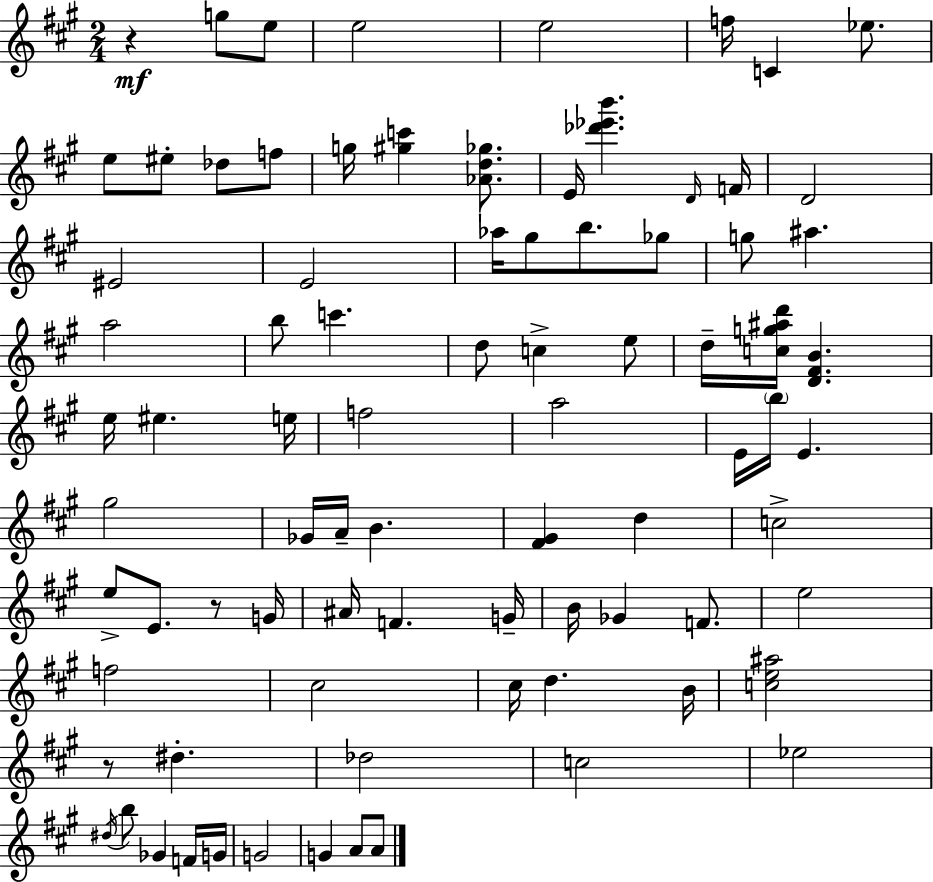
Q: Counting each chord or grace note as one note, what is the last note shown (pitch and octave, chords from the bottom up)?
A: A4